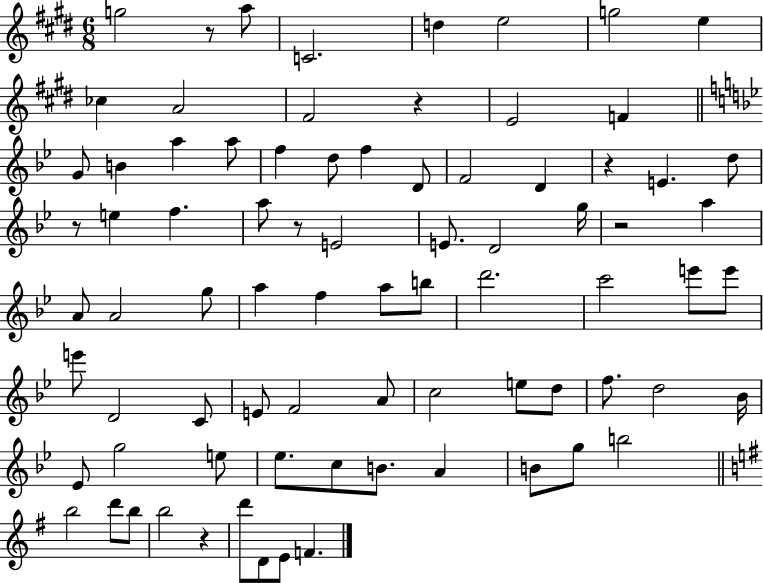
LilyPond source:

{
  \clef treble
  \numericTimeSignature
  \time 6/8
  \key e \major
  g''2 r8 a''8 | c'2. | d''4 e''2 | g''2 e''4 | \break ces''4 a'2 | fis'2 r4 | e'2 f'4 | \bar "||" \break \key bes \major g'8 b'4 a''4 a''8 | f''4 d''8 f''4 d'8 | f'2 d'4 | r4 e'4. d''8 | \break r8 e''4 f''4. | a''8 r8 e'2 | e'8. d'2 g''16 | r2 a''4 | \break a'8 a'2 g''8 | a''4 f''4 a''8 b''8 | d'''2. | c'''2 e'''8 e'''8 | \break e'''8 d'2 c'8 | e'8 f'2 a'8 | c''2 e''8 d''8 | f''8. d''2 bes'16 | \break ees'8 g''2 e''8 | ees''8. c''8 b'8. a'4 | b'8 g''8 b''2 | \bar "||" \break \key e \minor b''2 d'''8 b''8 | b''2 r4 | d'''8 d'8 e'8 f'4. | \bar "|."
}